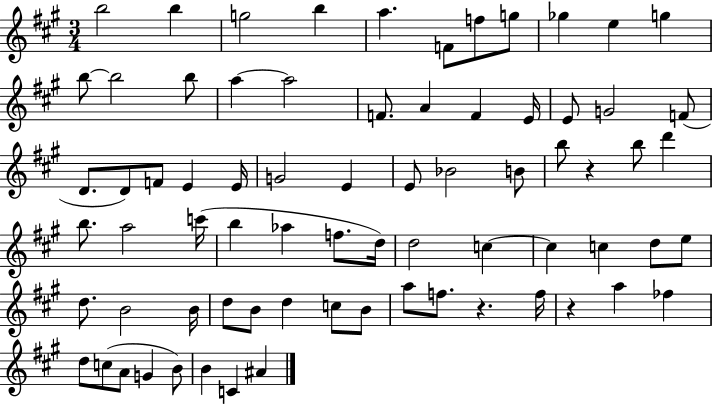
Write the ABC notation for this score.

X:1
T:
M:3/4
L:1/8
K:A
b4 b2 | =g4 b2 | a3 =F =f =g | _g2 e2 =g2 |
b- b4 b | a2- a4 | =F3/2 A2 =F2 E/2 | E =G4 (=F |
D3/2 D) =F E2 E/2 | =G4 E2 | E _B4 =B | b z2 b d'2 |
b3/2 a4 (=c'/2 | b2 _a2 =f3/2 d/2) | d4 =c2- | =c2 =c2 d e |
d3/2 B4 B/2 | d B d2 =c B | a =f3/2 z3 =f/2 | z2 a2 _f2 |
d (=c A =G2 B) | B2 =C2 ^A2 |]